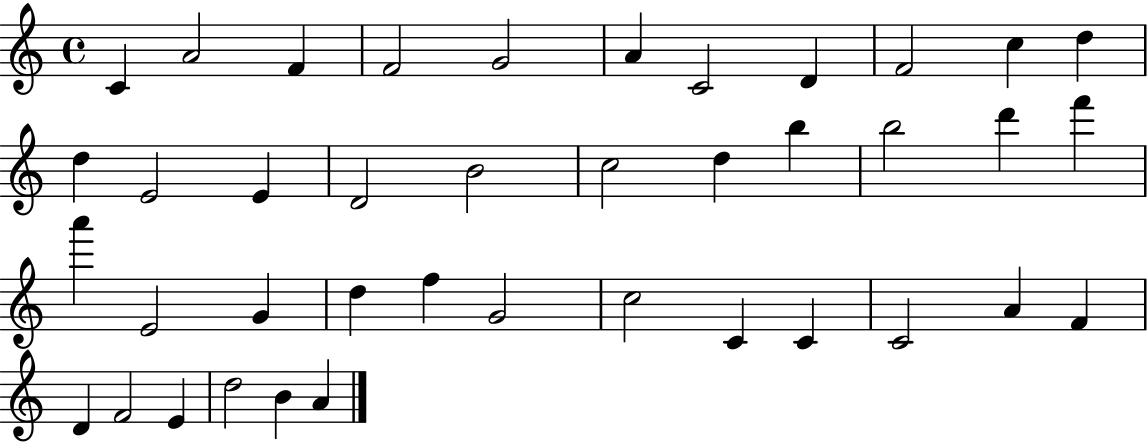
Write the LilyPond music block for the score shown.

{
  \clef treble
  \time 4/4
  \defaultTimeSignature
  \key c \major
  c'4 a'2 f'4 | f'2 g'2 | a'4 c'2 d'4 | f'2 c''4 d''4 | \break d''4 e'2 e'4 | d'2 b'2 | c''2 d''4 b''4 | b''2 d'''4 f'''4 | \break a'''4 e'2 g'4 | d''4 f''4 g'2 | c''2 c'4 c'4 | c'2 a'4 f'4 | \break d'4 f'2 e'4 | d''2 b'4 a'4 | \bar "|."
}